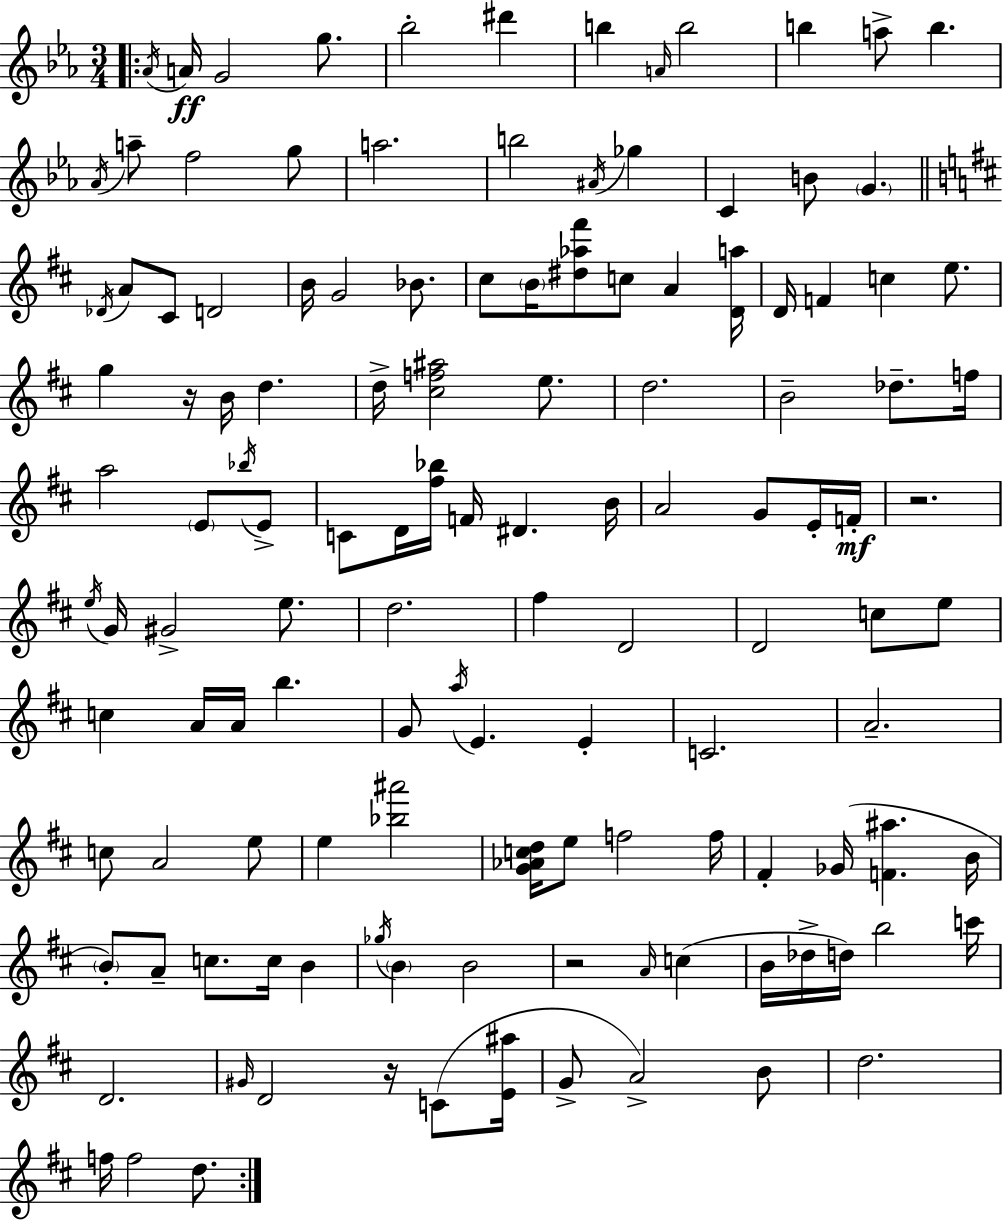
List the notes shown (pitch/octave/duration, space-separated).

{Ab4/s} A4/s G4/h G5/e. Bb5/h D#6/q B5/q {A4/s} B5/h B5/q A5/e B5/q. {Ab4/s} A5/e F5/h G5/e A5/h. B5/h {A#4/s} Gb5/q C4/q B4/e G4/q. {Db4/s} A4/e C#4/e D4/h B4/s G4/h Bb4/e. C#5/e B4/s [D#5,Ab5,F#6]/e C5/e A4/q [D4,A5]/s D4/s F4/q C5/q E5/e. G5/q R/s B4/s D5/q. D5/s [C#5,F5,A#5]/h E5/e. D5/h. B4/h Db5/e. F5/s A5/h E4/e {Bb5/s} E4/e C4/e D4/s [F#5,Bb5]/s F4/s D#4/q. B4/s A4/h G4/e E4/s F4/s R/h. {E5/s} G4/s G#4/h E5/e. D5/h. F#5/q D4/h D4/h C5/e E5/e C5/q A4/s A4/s B5/q. G4/e {A5/s} E4/q. E4/q C4/h. A4/h. C5/e A4/h E5/e E5/q [Bb5,A#6]/h [G4,Ab4,C5,D5]/s E5/e F5/h F5/s F#4/q Gb4/s [F4,A#5]/q. B4/s B4/e A4/e C5/e. C5/s B4/q {Gb5/s} B4/q B4/h R/h {A4/s} C5/q B4/s Db5/s D5/s B5/h C6/s D4/h. {G#4/s} D4/h R/s C4/e [E4,A#5]/s G4/e A4/h B4/e D5/h. F5/s F5/h D5/e.